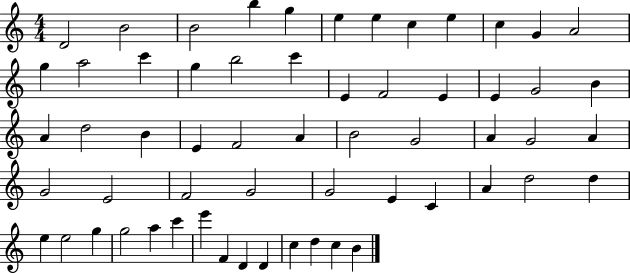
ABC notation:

X:1
T:
M:4/4
L:1/8
K:C
D4 B4 | B4 b2 g2 | e2 e2 c2 e2 | c2 G2 A4 |
g2 a4 c'2 | g2 b4 c'2 | E2 F4 E2 | E2 G4 B2 |
A2 d4 B2 | E2 F4 A2 | B4 G4 | A2 G4 A2 |
G4 E4 | F4 G4 | G4 E2 C2 | A2 d4 d2 |
e2 e4 g2 | g4 a2 c'2 | e'2 F2 D2 D2 | c2 d2 c2 B2 |]